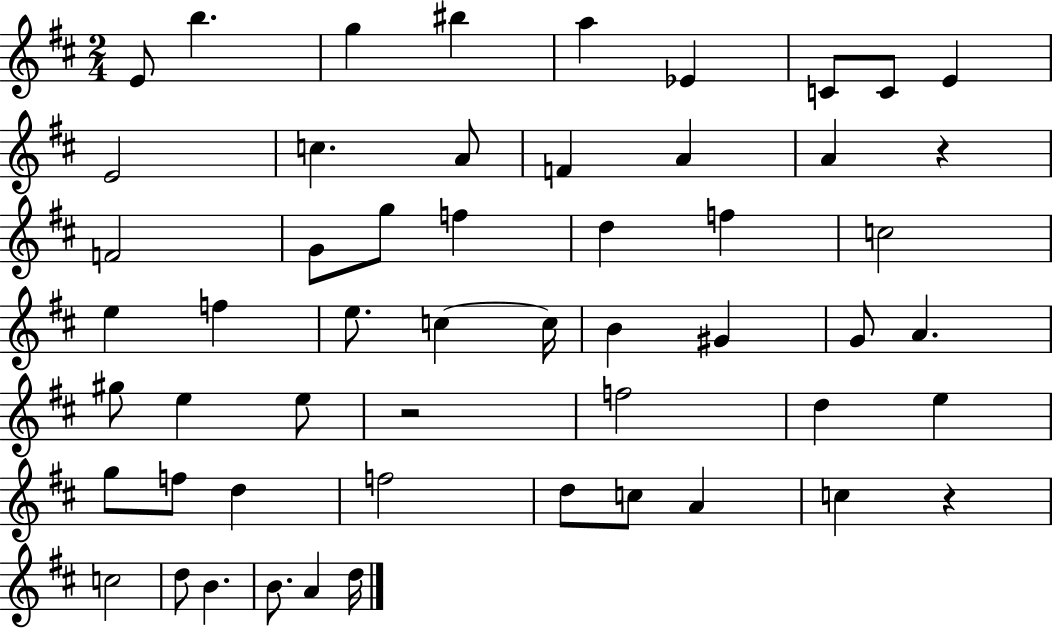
{
  \clef treble
  \numericTimeSignature
  \time 2/4
  \key d \major
  e'8 b''4. | g''4 bis''4 | a''4 ees'4 | c'8 c'8 e'4 | \break e'2 | c''4. a'8 | f'4 a'4 | a'4 r4 | \break f'2 | g'8 g''8 f''4 | d''4 f''4 | c''2 | \break e''4 f''4 | e''8. c''4~ c''16 | b'4 gis'4 | g'8 a'4. | \break gis''8 e''4 e''8 | r2 | f''2 | d''4 e''4 | \break g''8 f''8 d''4 | f''2 | d''8 c''8 a'4 | c''4 r4 | \break c''2 | d''8 b'4. | b'8. a'4 d''16 | \bar "|."
}